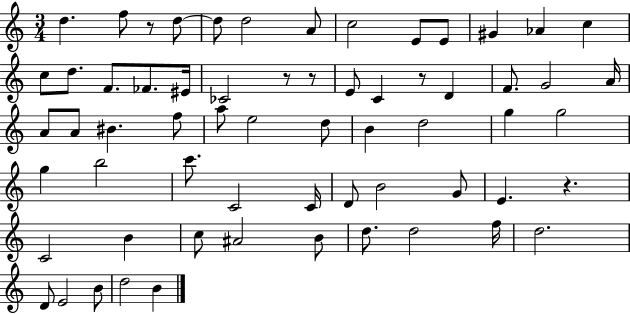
X:1
T:
M:3/4
L:1/8
K:C
d3 f z d- | d d4 A | c4 E E | ^G2 _A2 c2 |
c d3/2 F3/2 _F3/2 ^E/2 | _C4 z z | E C2 z D2 | F3/2 G4 A/2 |
A A ^B3 f | a e4 d | B2 d4 | g2 g4 |
g2 b4 | c'3/2 C4 C/2 | D B4 G | E3 z3 |
C4 B2 | c ^A4 B | d3/2 d4 f/2 | d6 |
D E4 B | d4 B2 |]